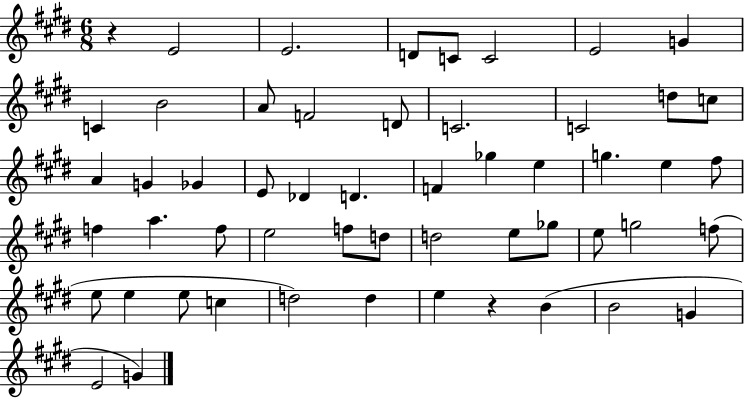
{
  \clef treble
  \numericTimeSignature
  \time 6/8
  \key e \major
  r4 e'2 | e'2. | d'8 c'8 c'2 | e'2 g'4 | \break c'4 b'2 | a'8 f'2 d'8 | c'2. | c'2 d''8 c''8 | \break a'4 g'4 ges'4 | e'8 des'4 d'4. | f'4 ges''4 e''4 | g''4. e''4 fis''8 | \break f''4 a''4. f''8 | e''2 f''8 d''8 | d''2 e''8 ges''8 | e''8 g''2 f''8( | \break e''8 e''4 e''8 c''4 | d''2) d''4 | e''4 r4 b'4( | b'2 g'4 | \break e'2 g'4) | \bar "|."
}